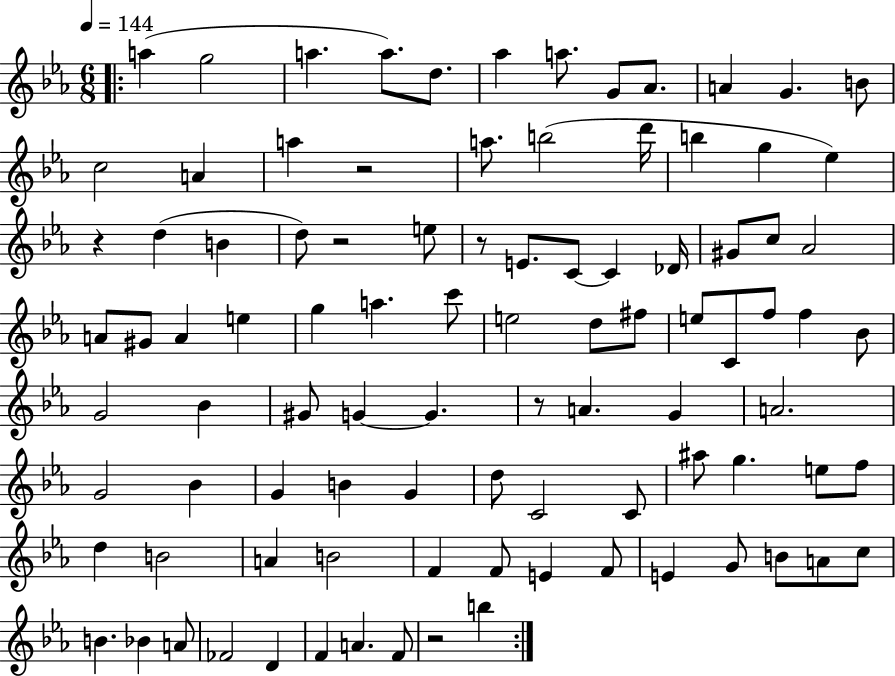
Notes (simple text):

A5/q G5/h A5/q. A5/e. D5/e. Ab5/q A5/e. G4/e Ab4/e. A4/q G4/q. B4/e C5/h A4/q A5/q R/h A5/e. B5/h D6/s B5/q G5/q Eb5/q R/q D5/q B4/q D5/e R/h E5/e R/e E4/e. C4/e C4/q Db4/s G#4/e C5/e Ab4/h A4/e G#4/e A4/q E5/q G5/q A5/q. C6/e E5/h D5/e F#5/e E5/e C4/e F5/e F5/q Bb4/e G4/h Bb4/q G#4/e G4/q G4/q. R/e A4/q. G4/q A4/h. G4/h Bb4/q G4/q B4/q G4/q D5/e C4/h C4/e A#5/e G5/q. E5/e F5/e D5/q B4/h A4/q B4/h F4/q F4/e E4/q F4/e E4/q G4/e B4/e A4/e C5/e B4/q. Bb4/q A4/e Fb4/h D4/q F4/q A4/q. F4/e R/h B5/q